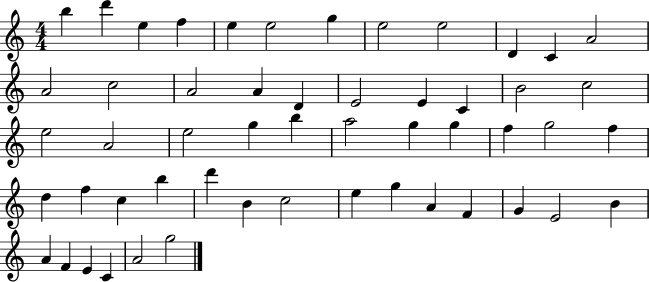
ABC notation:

X:1
T:
M:4/4
L:1/8
K:C
b2 d'2 e2 f2 | e2 e4 g2 | e4 e4 | D2 C2 A4 |
A4 c4 | A4 A2 D2 | E4 E2 C2 | B4 c4 |
e4 A4 | e4 g2 b2 | a4 g2 g2 | f2 g4 f2 |
d2 f2 c2 b2 | d'2 B2 c4 | e2 g2 A2 F2 | G2 E4 B2 |
A2 F2 E2 C2 | A4 g4 |]